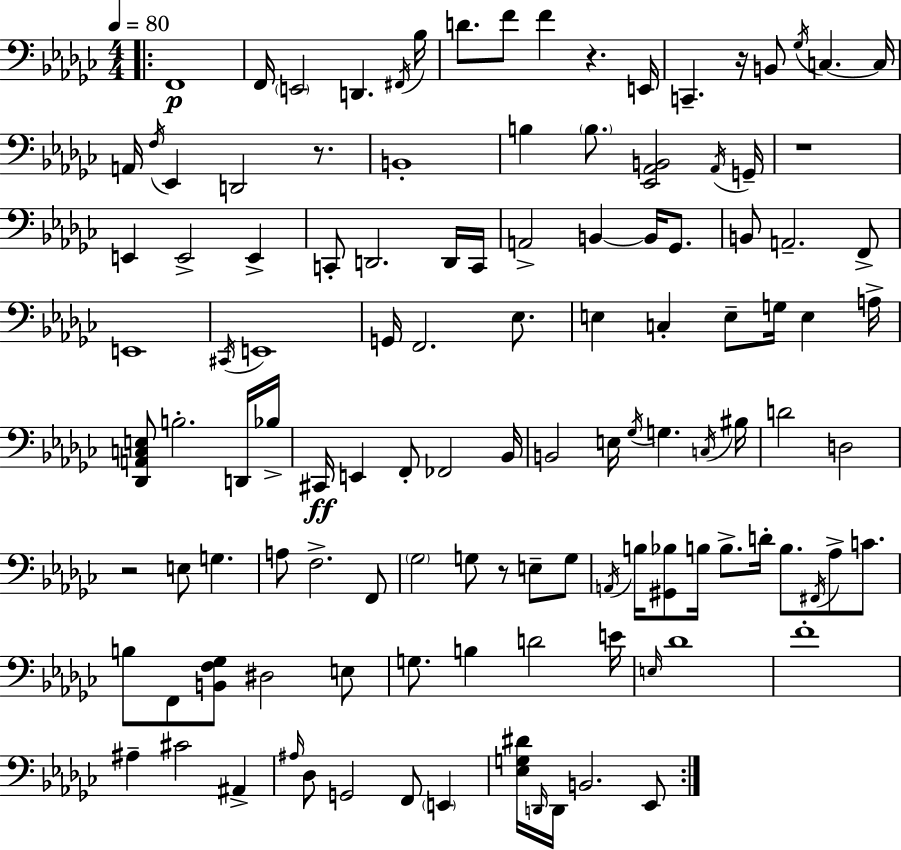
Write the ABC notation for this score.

X:1
T:
M:4/4
L:1/8
Q:1/4=80
K:Ebm clef=bass
|: !p!F,,8 | F,,/2 =E,,4 =D,,3 {/^F,,/2} B,/2 | =D3/2 F F2 z3 =E,,/2 | !tenuto!=C,,3 z/2 =B,, {/G,/2} =C,3- =C,/2 |
=A,,/2 {/F,/2} E,,2 =D,,4 z3/2 | .=B,,8 | =B,2 =B,3/2 [E,,A,,=B,,]4 {/A,,/2} !tenuto!=G,,/2 | z8 |
=E,,2 !accent!=E,,4 !accent!=E,,2 | .=C,, =D,,6 =D,,/2 =C,,/2 | !accent!=A,,4 =B,,2- =B,,/2 G,,3/2 | =B,, !tenuto!=A,,6 !accent!F,, |
=E,,8 | {/^C,,/2} =E,,8 | =G,,/2 F,,6 E,3/2 | =E,2 .=C,2 !tenuto!=E, =G,/2 =E,2 !accent!=A,/2 |
[D,,=A,,=C,=E,] .=B,6 =D,,/2 !accent!_B,/2 | !ff!^C,,/2 =E,,2 .F,, _F,,4 B,,/2 | =B,,4 =E,/2 {/G,/2} =G,3 {/=C,/2} ^B,/2 | =D4 =D,4 |
z4 =E, =G,3 | =A, !accent!F,6 F,, | G,4 =G, z !tenuto!=E, =G, | {/=A,,/2} =B,/2 [^G,,_B,] =B,/2 !accent!=B,3/2 .=D/2 =B,3/2 {/^F,,/2} !accent!_A, =C3/2 |
=B, F,, [=B,,F,G,] ^D,4 =E, | =G,3/2 =B,2 =D4 =E/2 | {=E,/2} D8 | .F8 |
!tenuto!^A,2 ^C4 !accent!^A,,2 | {^A,/2} D, =G,,4 F,, =E,,2 | [E,=G,^D]/2 {=D,,/2} =D,,/2 =B,,6 E,, :|